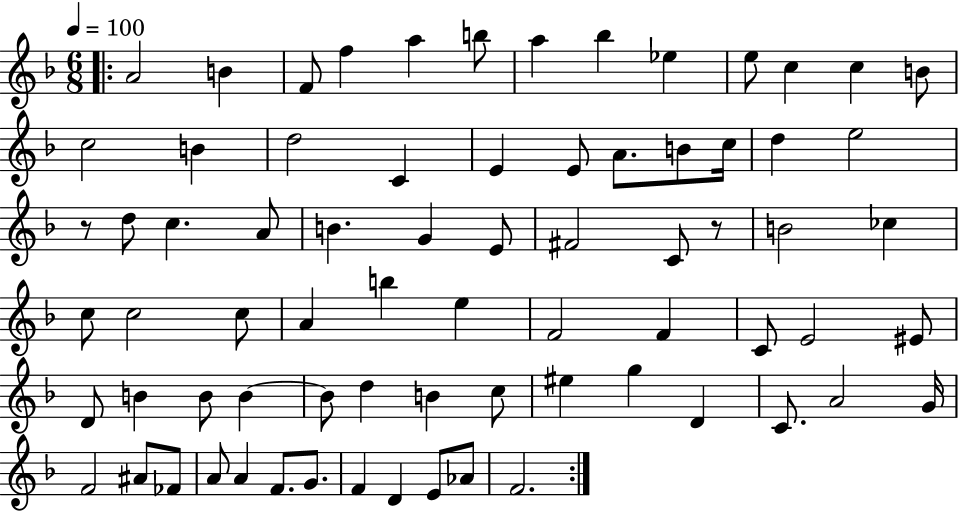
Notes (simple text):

A4/h B4/q F4/e F5/q A5/q B5/e A5/q Bb5/q Eb5/q E5/e C5/q C5/q B4/e C5/h B4/q D5/h C4/q E4/q E4/e A4/e. B4/e C5/s D5/q E5/h R/e D5/e C5/q. A4/e B4/q. G4/q E4/e F#4/h C4/e R/e B4/h Cb5/q C5/e C5/h C5/e A4/q B5/q E5/q F4/h F4/q C4/e E4/h E#4/e D4/e B4/q B4/e B4/q B4/e D5/q B4/q C5/e E#5/q G5/q D4/q C4/e. A4/h G4/s F4/h A#4/e Fb4/e A4/e A4/q F4/e. G4/e. F4/q D4/q E4/e Ab4/e F4/h.